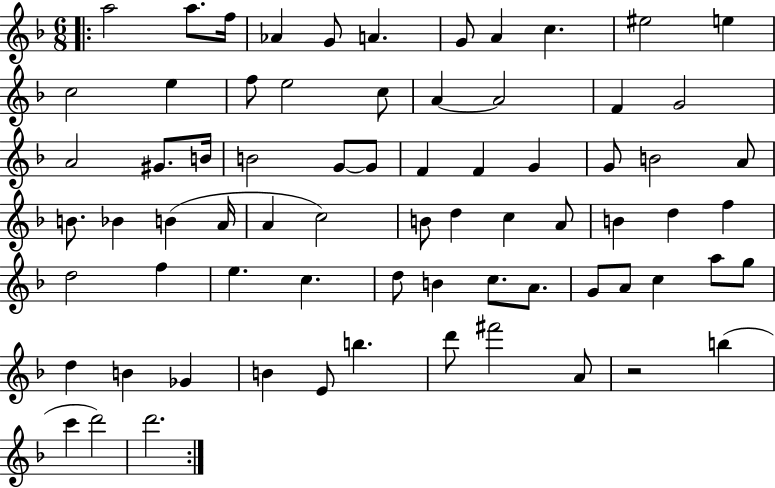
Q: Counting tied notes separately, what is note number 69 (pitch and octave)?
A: C6